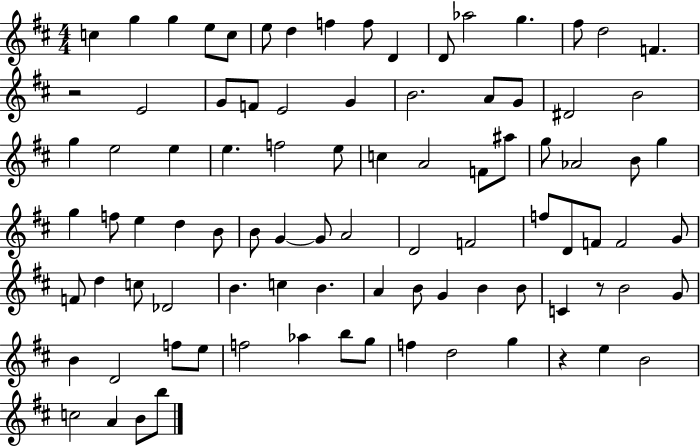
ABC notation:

X:1
T:
M:4/4
L:1/8
K:D
=c2 g2 g2 e =c | e d2 =f2 =f D2 | D _a4 g3 | f d4 =F3 |
z4 E4 | G =F E4 G2 | B6 A G | ^D4 B4 |
g2 e4 e2 | e3 =f4 e | =c2 A4 =F ^a | g _A4 B g2 |
g2 =f e2 d2 B | B G2- G A4 | D4 =F4 | =f D =F =F4 G |
=F d2 =c _D4 | B3 =c2 B3 | A2 B G2 B2 B | =C2 z B4 G |
B2 D4 =f e | =f4 _a2 b g | =f2 d4 g2 | z2 e2 B4 |
=c4 A2 B b |]